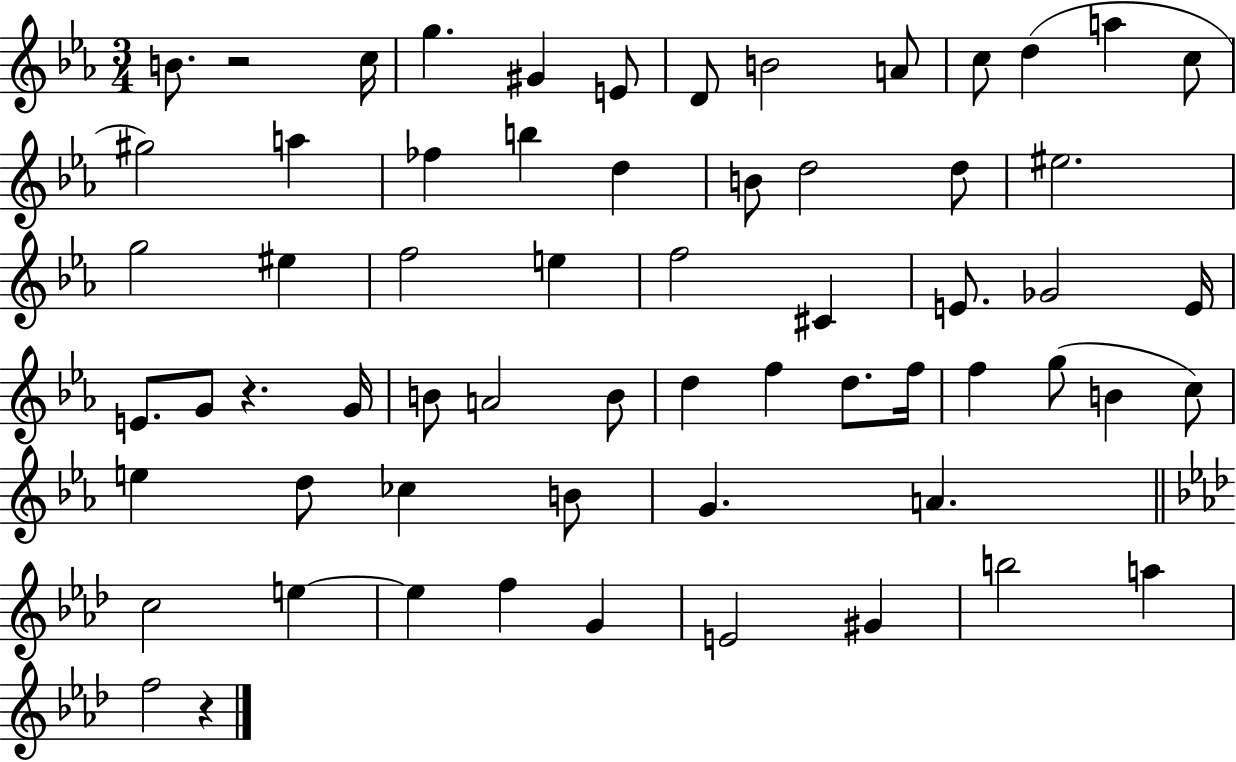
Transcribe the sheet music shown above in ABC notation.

X:1
T:
M:3/4
L:1/8
K:Eb
=B3/2 z4 c/2 | g3 ^G2 =E | D =B4 =A | c (d2 =a2 c |
^g4) =a2 | _f2 =b2 d2 | =B d4 d | ^e6 |
g4 ^e2 | f4 =e2 | f4 ^C2 | =E3/2 _G4 =E/2 |
=E3/2 G z3 G/2 | =B =A4 =B | d2 f2 d3/2 f/2 | f2 (g =B2 c) |
=e2 d _c2 =B | G3 =A3 ||
K:Ab
c4 =e2- | =e2 f2 G2 | =E4 ^G2 | =b4 =a2 |
f4 z2 |]